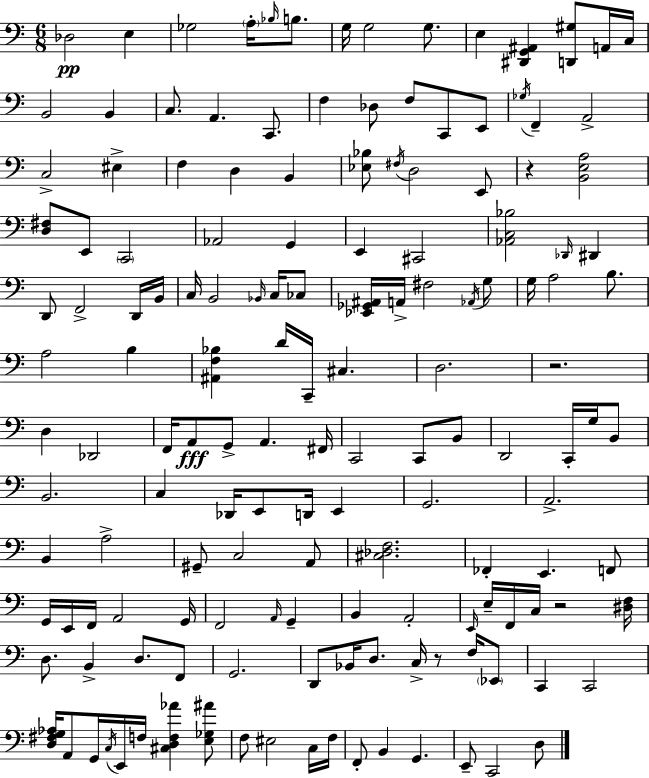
Db3/h E3/q Gb3/h A3/s {Bb3/s} B3/e. G3/s G3/h G3/e. E3/q [D#2,G2,A#2]/q [D2,G#3]/e A2/s C3/s B2/h B2/q C3/e. A2/q. C2/e. F3/q Db3/e F3/e C2/e E2/e {Gb3/s} F2/q A2/h C3/h E#3/q F3/q D3/q B2/q [Eb3,Bb3]/e {F#3/s} D3/h E2/e R/q [B2,E3,A3]/h [D3,F#3]/e E2/e C2/h Ab2/h G2/q E2/q C#2/h [Ab2,C3,Bb3]/h {Db2/s} D#2/q D2/e F2/h D2/s B2/s C3/s B2/h {Bb2/s} C3/s Cb3/e [Eb2,Gb2,A#2]/s A2/s F#3/h {Ab2/s} G3/e G3/s A3/h B3/e. A3/h B3/q [A#2,F3,Bb3]/q D4/s C2/s C#3/q. D3/h. R/h. D3/q Db2/h F2/s A2/e G2/e A2/q. F#2/s C2/h C2/e B2/e D2/h C2/s G3/s B2/e B2/h. C3/q Db2/s E2/e D2/s E2/q G2/h. A2/h. B2/q A3/h G#2/e C3/h A2/e [C#3,Db3,F3]/h. Fb2/q E2/q. F2/e G2/s E2/s F2/s A2/h G2/s F2/h {A2/s} G2/q B2/q A2/h {E2/s} E3/s F2/s C3/s R/h [D#3,F3]/s D3/e. B2/q D3/e. F2/e G2/h. D2/e Bb2/s D3/e. C3/s R/e F3/s Eb2/e C2/q C2/h [D3,F#3,G3,Ab3]/s A2/e G2/s {C3/s} E2/s F3/s [C#3,D3,F3,Ab4]/q [E3,Gb3,A#4]/e F3/e E#3/h C3/s F3/s F2/e B2/q G2/q. E2/e C2/h D3/e